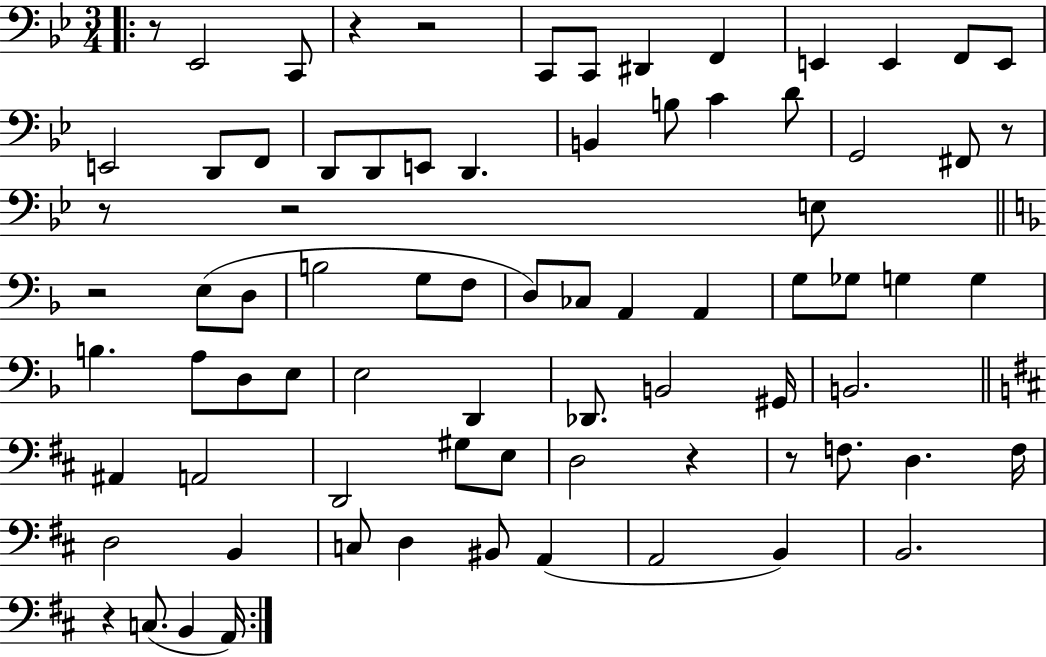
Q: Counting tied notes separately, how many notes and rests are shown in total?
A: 78